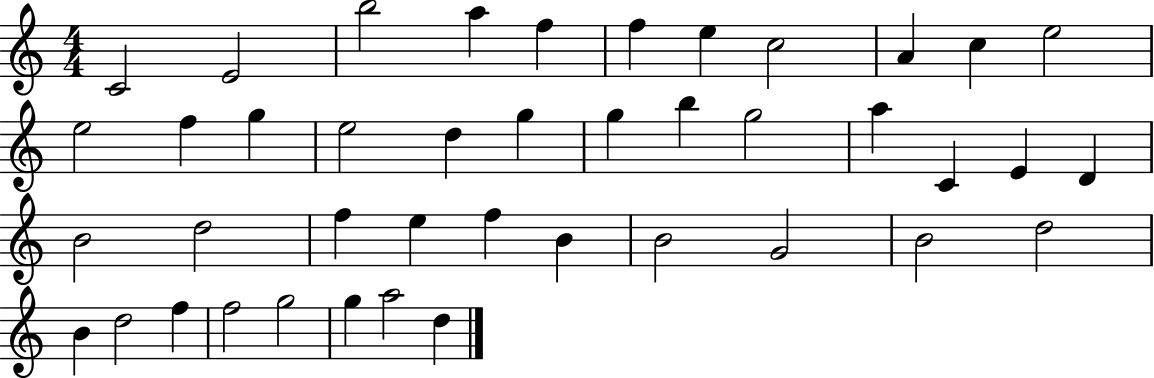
{
  \clef treble
  \numericTimeSignature
  \time 4/4
  \key c \major
  c'2 e'2 | b''2 a''4 f''4 | f''4 e''4 c''2 | a'4 c''4 e''2 | \break e''2 f''4 g''4 | e''2 d''4 g''4 | g''4 b''4 g''2 | a''4 c'4 e'4 d'4 | \break b'2 d''2 | f''4 e''4 f''4 b'4 | b'2 g'2 | b'2 d''2 | \break b'4 d''2 f''4 | f''2 g''2 | g''4 a''2 d''4 | \bar "|."
}